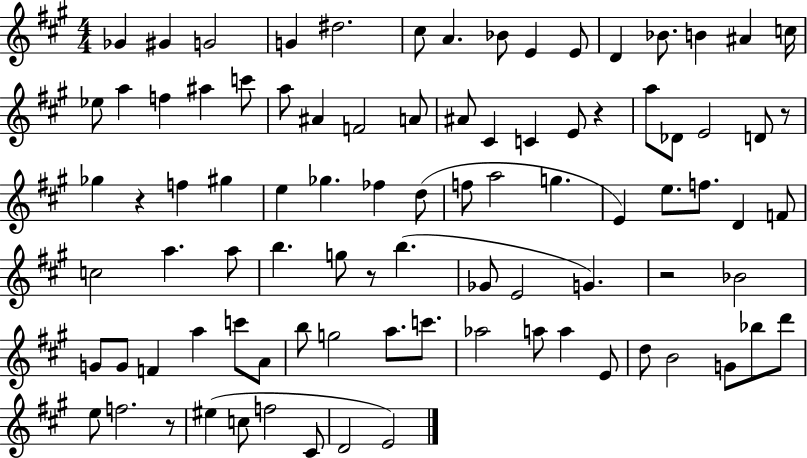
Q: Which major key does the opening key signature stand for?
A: A major